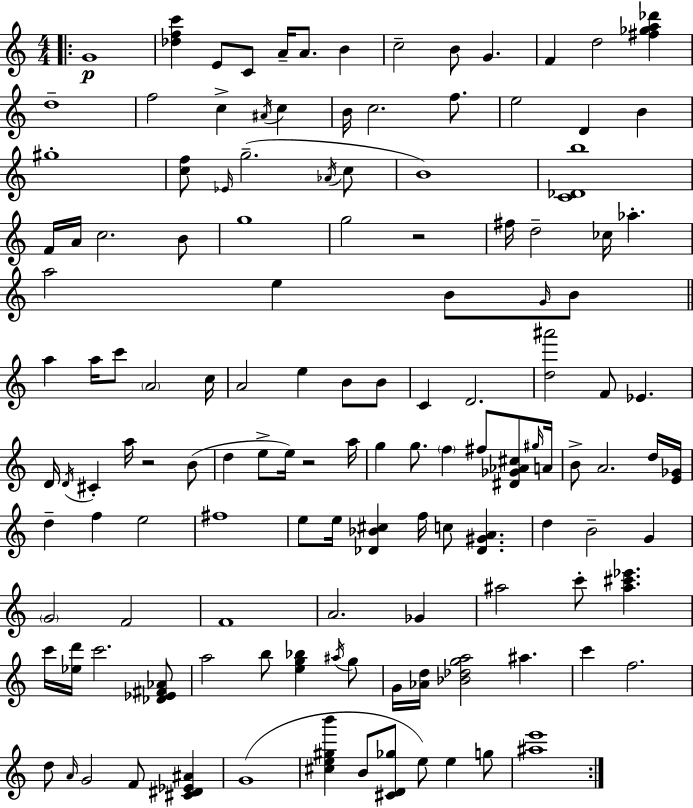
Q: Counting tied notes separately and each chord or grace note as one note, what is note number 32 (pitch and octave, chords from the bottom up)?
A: [C4,Db4,B5]